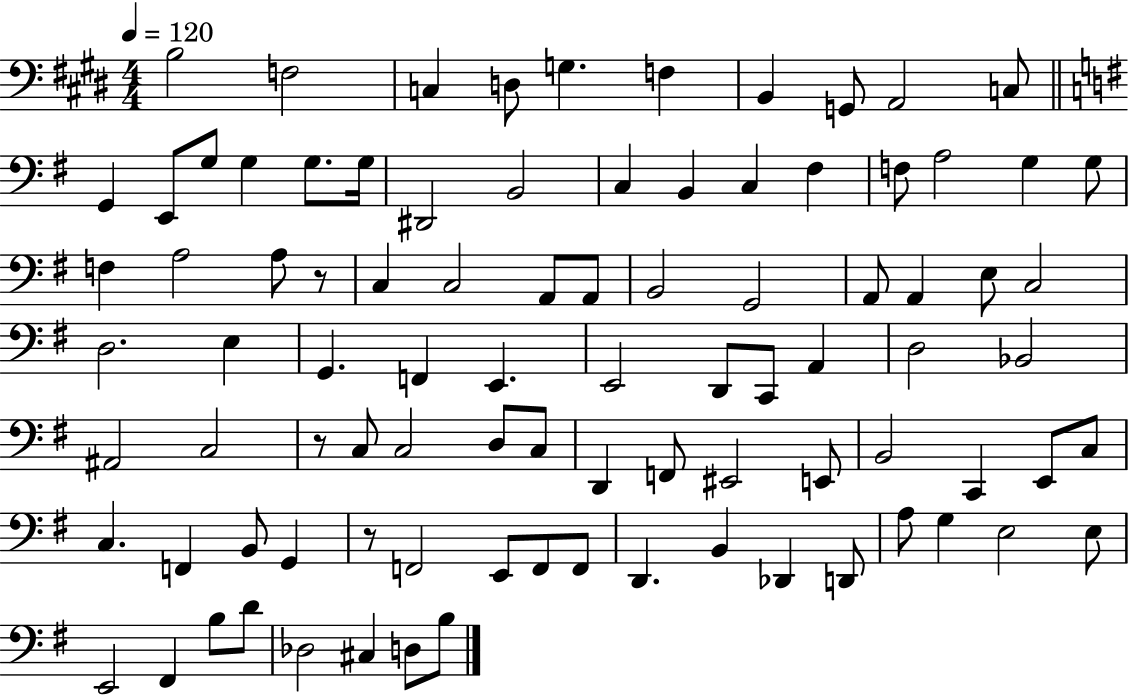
X:1
T:
M:4/4
L:1/8
Q:1/4=120
K:E clef=bass
B,4 =F,4 | =C,2 =D, =G,3 =F,2 | B,,2 =G,, A,,4 =C, ||
K:Em clef=bass
G,,2 E,, G, G,2 G,3/2 G,/2 | ^D,,4 B,,4 | C,2 B,,2 C,2 F,2 | =F, A,4 G,2 G, |
=F,2 A,4 A, z | C,2 C,4 A,, A,, | B,,4 G,,4 | A,, A,,2 E, C,4 |
D,6 E,2 | G,,3 =F,,2 E,,3 | E,,4 D,, C,, A,,2 | D,4 _B,,4 |
^A,,4 C,4 | z C, C,4 D, C, | D,,2 =F,, ^E,,4 =E,, | B,,4 C,,2 E,, C, |
C,3 =F,,2 B,, G,,2 | z =F,,4 E,, =F,, =F,, | D,,3 B,,2 _D,,2 =D,, | A, G,2 E,4 E, |
E,,4 F,,2 B, D | _D,4 ^C,2 =D, B, |]